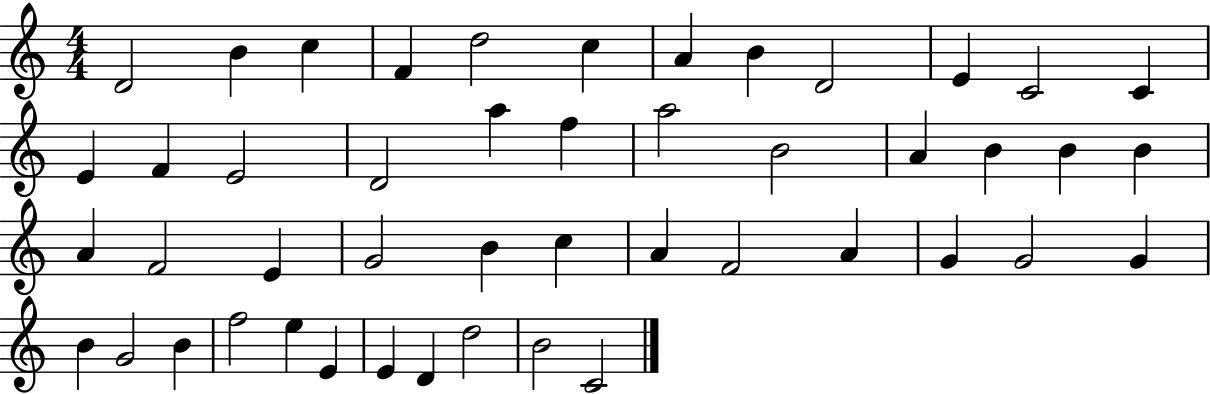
{
  \clef treble
  \numericTimeSignature
  \time 4/4
  \key c \major
  d'2 b'4 c''4 | f'4 d''2 c''4 | a'4 b'4 d'2 | e'4 c'2 c'4 | \break e'4 f'4 e'2 | d'2 a''4 f''4 | a''2 b'2 | a'4 b'4 b'4 b'4 | \break a'4 f'2 e'4 | g'2 b'4 c''4 | a'4 f'2 a'4 | g'4 g'2 g'4 | \break b'4 g'2 b'4 | f''2 e''4 e'4 | e'4 d'4 d''2 | b'2 c'2 | \break \bar "|."
}